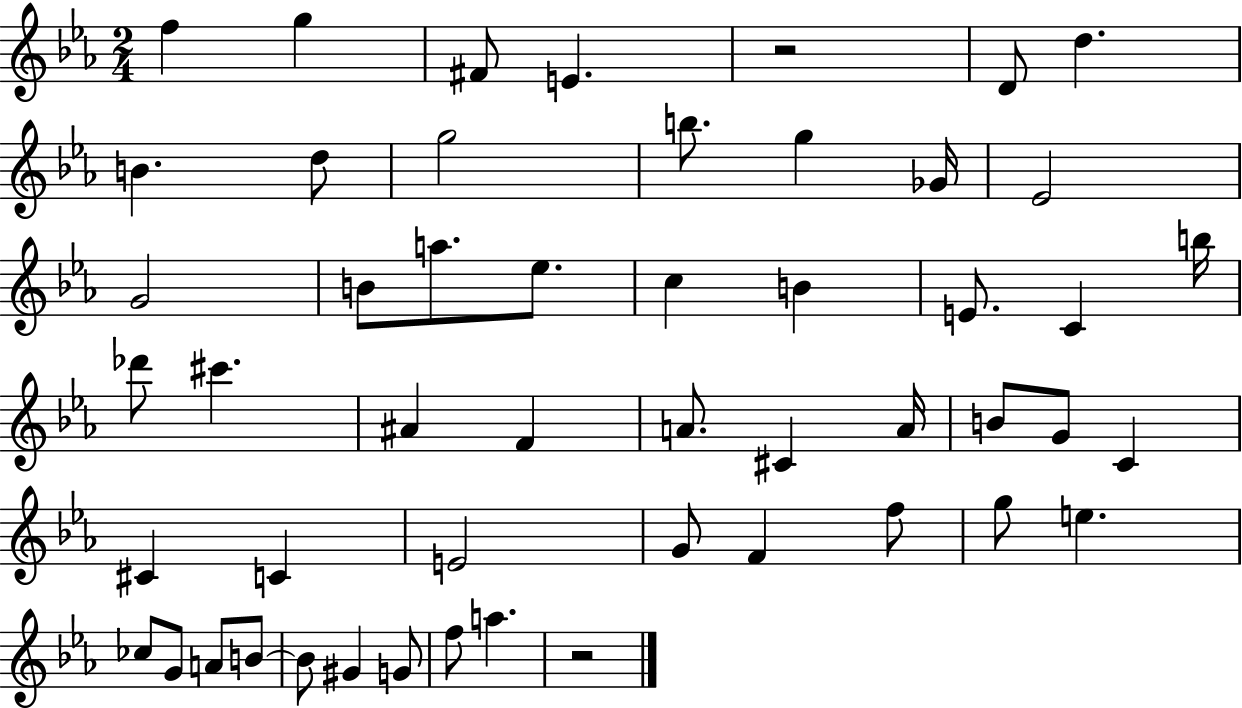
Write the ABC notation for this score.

X:1
T:
M:2/4
L:1/8
K:Eb
f2 g2 | ^F =E3 | z4 | D d3 |
=B3 d | g4 | =b3/2 g2 _G/2 | E4 |
G4 | =B =a3/2 e3/2 | c2 =B2 | =E3/2 C2 =b/2 |
_d' ^c'3 | ^A2 F2 | =A3/2 ^C2 =A/2 | =B G C2 |
^C2 =C2 | =E4 | G F2 f | g =e3 |
_c G =A =B- | =B ^G2 =G | f =a3 | z4 |]